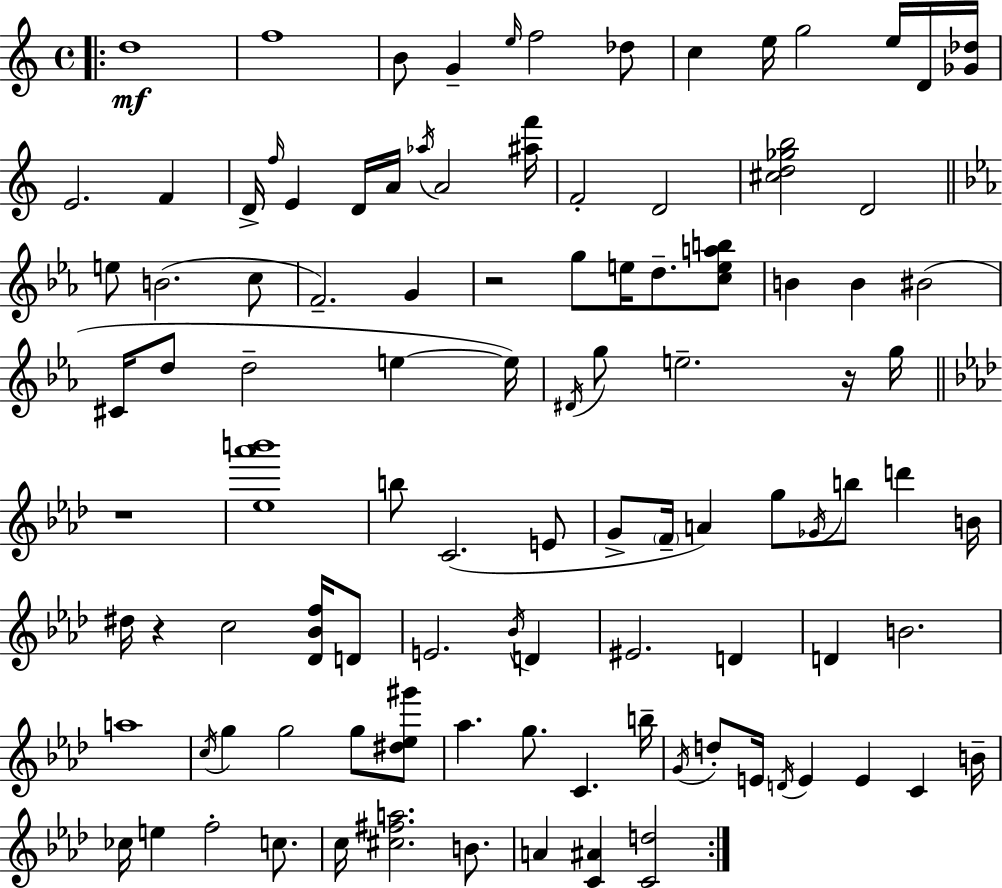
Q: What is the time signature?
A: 4/4